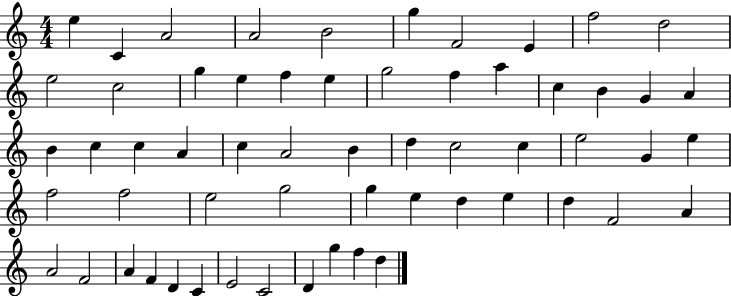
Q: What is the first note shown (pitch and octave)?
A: E5